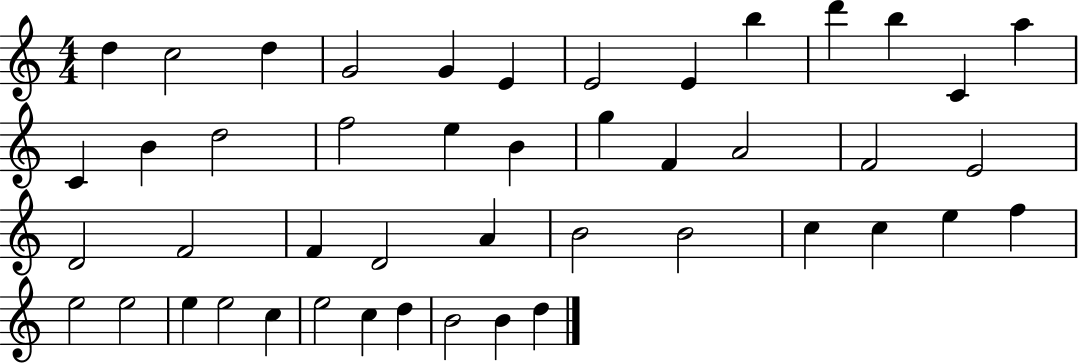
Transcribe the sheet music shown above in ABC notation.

X:1
T:
M:4/4
L:1/8
K:C
d2 c4 d2 | G4 G2 E2 | E4 E2 b2 | d'2 b2 C2 a2 |
C2 B2 d4 | f4 e2 B2 | g2 F2 A4 | F4 E4 |
D4 F4 | F2 D4 A2 | B4 B4 | c2 c2 e2 f2 |
e4 e4 | e2 e4 c2 | e4 c2 d2 | B4 B2 d2 |]